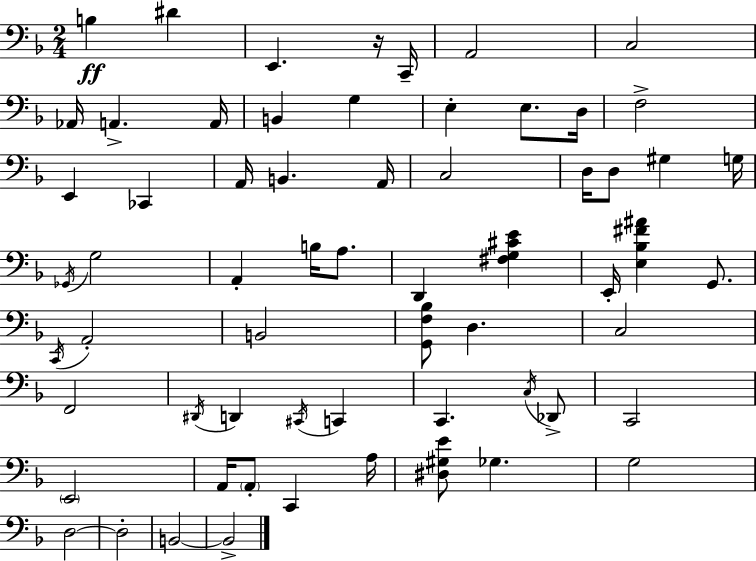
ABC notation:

X:1
T:
M:2/4
L:1/8
K:Dm clef=bass
!ff!=B,2 ^D2 | E,,3 z/2 !tenuto!C,,/2 | A,,4 | C,4 |
_A,,/2 !accent!=A,,3 =A,,/2 | =B,,2 G,2 | .E,2 E,3/2 D,/2 | !accent!F,4 |
E,,2 _C,,2 | A,,/2 =B,,3 A,,/2 | C,4 | D,/2 D, ^G,2 =G,/2 |
{/_G,,/2} =G,4 | .A,,2 =B,/2 A,3/2 | D,,2 [^F,G,^CE]2 | .E,,/2 [E,B,^F^A]2 G,,3/2 |
{/C,,/2} .A,,4 | =B,,4 | [G,,F,B,] D,3 | C,4 |
F,,4 | {/^D,,/2} =D,,2 {/^C,,/2} =C,,2 | C,,3 {/C,/2} !accent!_D,, | C,,4 |
E,,4 | A,,/2 .A,, C,,2 A,/2 | [^D,^G,E] _G,3 | G,4 |
D,4- | .D,4 | =B,,4- | !accent!=B,,4 |]